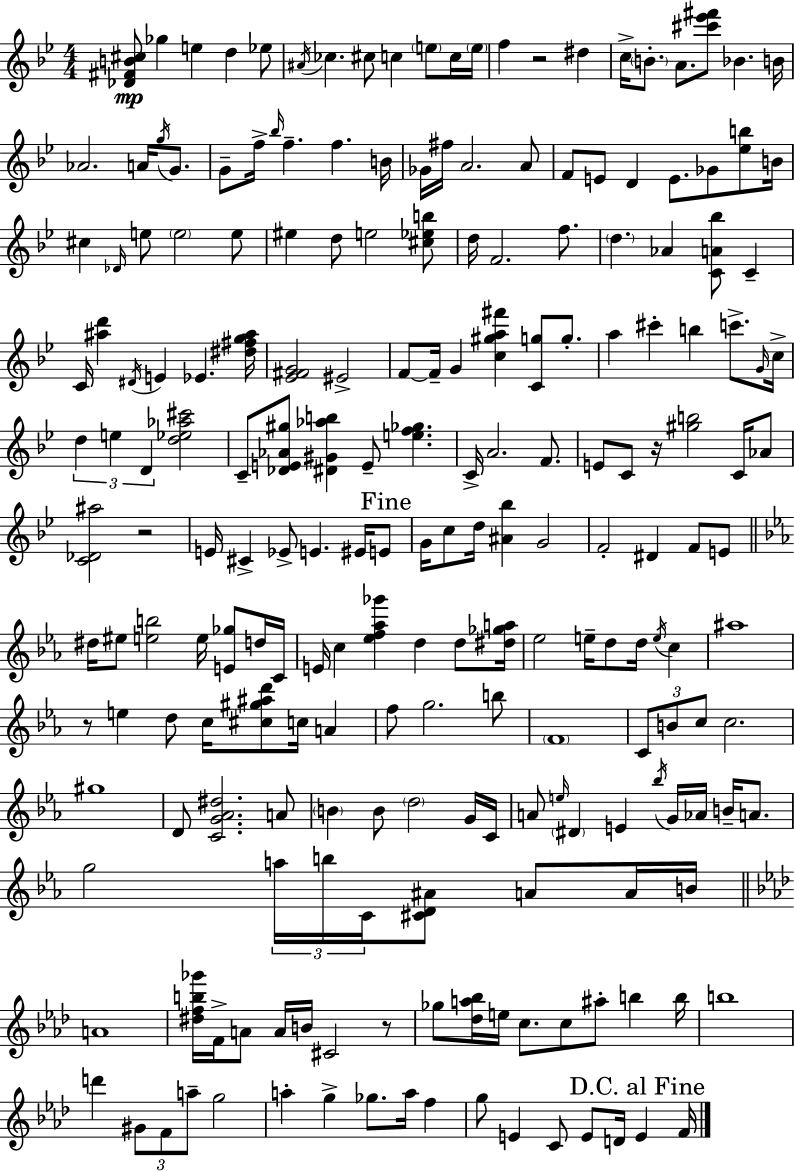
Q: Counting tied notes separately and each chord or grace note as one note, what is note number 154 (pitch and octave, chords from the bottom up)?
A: A4